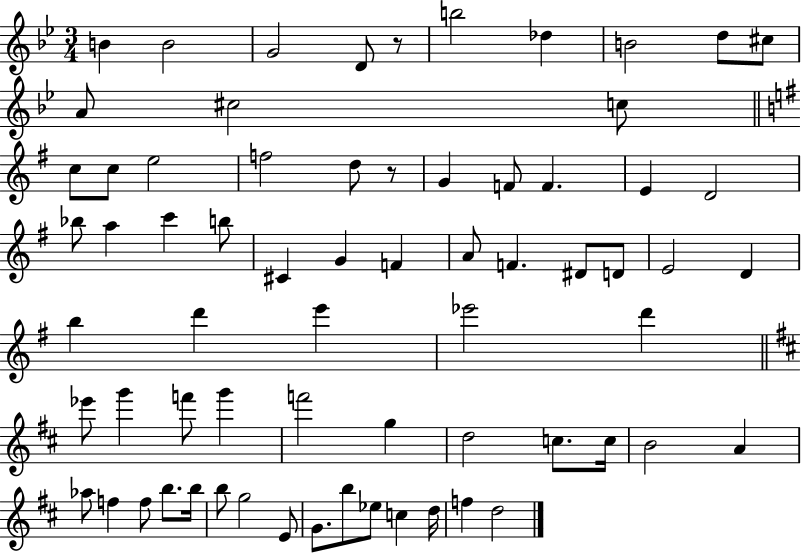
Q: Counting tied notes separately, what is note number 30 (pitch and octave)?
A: A4